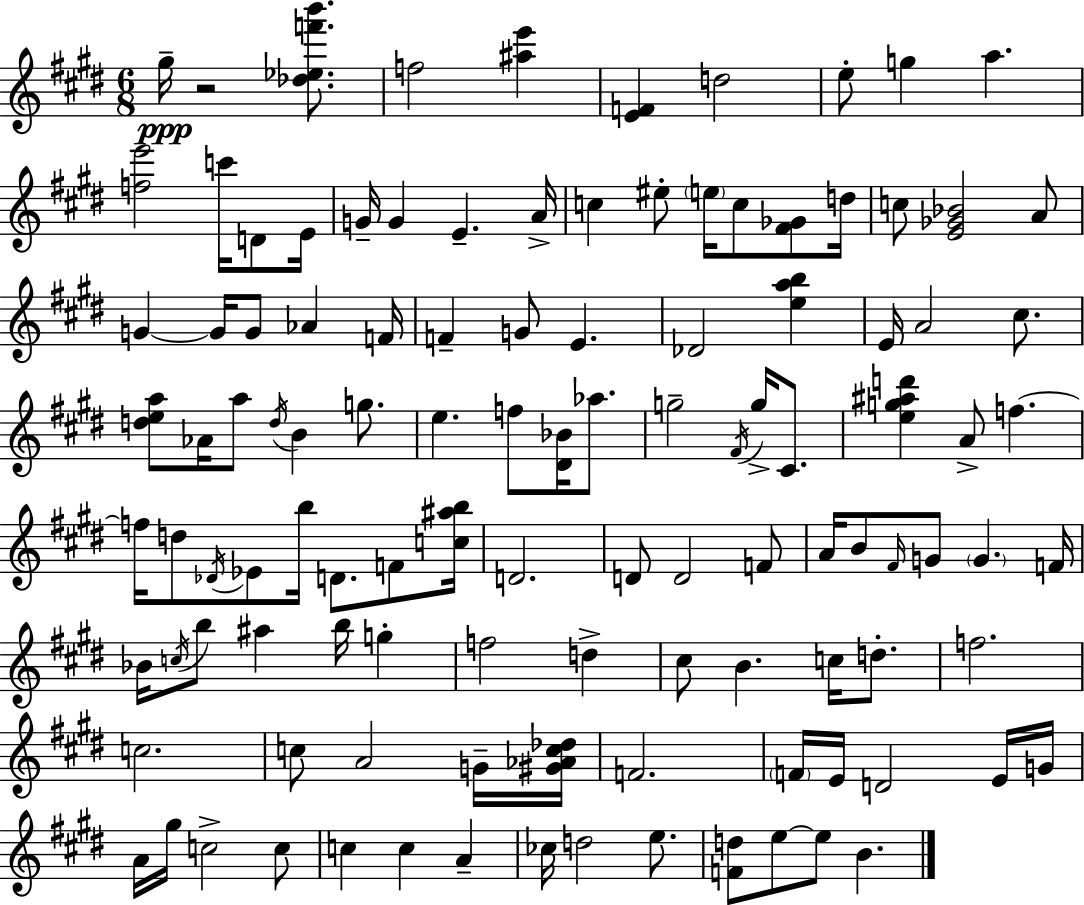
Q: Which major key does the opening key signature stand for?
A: E major